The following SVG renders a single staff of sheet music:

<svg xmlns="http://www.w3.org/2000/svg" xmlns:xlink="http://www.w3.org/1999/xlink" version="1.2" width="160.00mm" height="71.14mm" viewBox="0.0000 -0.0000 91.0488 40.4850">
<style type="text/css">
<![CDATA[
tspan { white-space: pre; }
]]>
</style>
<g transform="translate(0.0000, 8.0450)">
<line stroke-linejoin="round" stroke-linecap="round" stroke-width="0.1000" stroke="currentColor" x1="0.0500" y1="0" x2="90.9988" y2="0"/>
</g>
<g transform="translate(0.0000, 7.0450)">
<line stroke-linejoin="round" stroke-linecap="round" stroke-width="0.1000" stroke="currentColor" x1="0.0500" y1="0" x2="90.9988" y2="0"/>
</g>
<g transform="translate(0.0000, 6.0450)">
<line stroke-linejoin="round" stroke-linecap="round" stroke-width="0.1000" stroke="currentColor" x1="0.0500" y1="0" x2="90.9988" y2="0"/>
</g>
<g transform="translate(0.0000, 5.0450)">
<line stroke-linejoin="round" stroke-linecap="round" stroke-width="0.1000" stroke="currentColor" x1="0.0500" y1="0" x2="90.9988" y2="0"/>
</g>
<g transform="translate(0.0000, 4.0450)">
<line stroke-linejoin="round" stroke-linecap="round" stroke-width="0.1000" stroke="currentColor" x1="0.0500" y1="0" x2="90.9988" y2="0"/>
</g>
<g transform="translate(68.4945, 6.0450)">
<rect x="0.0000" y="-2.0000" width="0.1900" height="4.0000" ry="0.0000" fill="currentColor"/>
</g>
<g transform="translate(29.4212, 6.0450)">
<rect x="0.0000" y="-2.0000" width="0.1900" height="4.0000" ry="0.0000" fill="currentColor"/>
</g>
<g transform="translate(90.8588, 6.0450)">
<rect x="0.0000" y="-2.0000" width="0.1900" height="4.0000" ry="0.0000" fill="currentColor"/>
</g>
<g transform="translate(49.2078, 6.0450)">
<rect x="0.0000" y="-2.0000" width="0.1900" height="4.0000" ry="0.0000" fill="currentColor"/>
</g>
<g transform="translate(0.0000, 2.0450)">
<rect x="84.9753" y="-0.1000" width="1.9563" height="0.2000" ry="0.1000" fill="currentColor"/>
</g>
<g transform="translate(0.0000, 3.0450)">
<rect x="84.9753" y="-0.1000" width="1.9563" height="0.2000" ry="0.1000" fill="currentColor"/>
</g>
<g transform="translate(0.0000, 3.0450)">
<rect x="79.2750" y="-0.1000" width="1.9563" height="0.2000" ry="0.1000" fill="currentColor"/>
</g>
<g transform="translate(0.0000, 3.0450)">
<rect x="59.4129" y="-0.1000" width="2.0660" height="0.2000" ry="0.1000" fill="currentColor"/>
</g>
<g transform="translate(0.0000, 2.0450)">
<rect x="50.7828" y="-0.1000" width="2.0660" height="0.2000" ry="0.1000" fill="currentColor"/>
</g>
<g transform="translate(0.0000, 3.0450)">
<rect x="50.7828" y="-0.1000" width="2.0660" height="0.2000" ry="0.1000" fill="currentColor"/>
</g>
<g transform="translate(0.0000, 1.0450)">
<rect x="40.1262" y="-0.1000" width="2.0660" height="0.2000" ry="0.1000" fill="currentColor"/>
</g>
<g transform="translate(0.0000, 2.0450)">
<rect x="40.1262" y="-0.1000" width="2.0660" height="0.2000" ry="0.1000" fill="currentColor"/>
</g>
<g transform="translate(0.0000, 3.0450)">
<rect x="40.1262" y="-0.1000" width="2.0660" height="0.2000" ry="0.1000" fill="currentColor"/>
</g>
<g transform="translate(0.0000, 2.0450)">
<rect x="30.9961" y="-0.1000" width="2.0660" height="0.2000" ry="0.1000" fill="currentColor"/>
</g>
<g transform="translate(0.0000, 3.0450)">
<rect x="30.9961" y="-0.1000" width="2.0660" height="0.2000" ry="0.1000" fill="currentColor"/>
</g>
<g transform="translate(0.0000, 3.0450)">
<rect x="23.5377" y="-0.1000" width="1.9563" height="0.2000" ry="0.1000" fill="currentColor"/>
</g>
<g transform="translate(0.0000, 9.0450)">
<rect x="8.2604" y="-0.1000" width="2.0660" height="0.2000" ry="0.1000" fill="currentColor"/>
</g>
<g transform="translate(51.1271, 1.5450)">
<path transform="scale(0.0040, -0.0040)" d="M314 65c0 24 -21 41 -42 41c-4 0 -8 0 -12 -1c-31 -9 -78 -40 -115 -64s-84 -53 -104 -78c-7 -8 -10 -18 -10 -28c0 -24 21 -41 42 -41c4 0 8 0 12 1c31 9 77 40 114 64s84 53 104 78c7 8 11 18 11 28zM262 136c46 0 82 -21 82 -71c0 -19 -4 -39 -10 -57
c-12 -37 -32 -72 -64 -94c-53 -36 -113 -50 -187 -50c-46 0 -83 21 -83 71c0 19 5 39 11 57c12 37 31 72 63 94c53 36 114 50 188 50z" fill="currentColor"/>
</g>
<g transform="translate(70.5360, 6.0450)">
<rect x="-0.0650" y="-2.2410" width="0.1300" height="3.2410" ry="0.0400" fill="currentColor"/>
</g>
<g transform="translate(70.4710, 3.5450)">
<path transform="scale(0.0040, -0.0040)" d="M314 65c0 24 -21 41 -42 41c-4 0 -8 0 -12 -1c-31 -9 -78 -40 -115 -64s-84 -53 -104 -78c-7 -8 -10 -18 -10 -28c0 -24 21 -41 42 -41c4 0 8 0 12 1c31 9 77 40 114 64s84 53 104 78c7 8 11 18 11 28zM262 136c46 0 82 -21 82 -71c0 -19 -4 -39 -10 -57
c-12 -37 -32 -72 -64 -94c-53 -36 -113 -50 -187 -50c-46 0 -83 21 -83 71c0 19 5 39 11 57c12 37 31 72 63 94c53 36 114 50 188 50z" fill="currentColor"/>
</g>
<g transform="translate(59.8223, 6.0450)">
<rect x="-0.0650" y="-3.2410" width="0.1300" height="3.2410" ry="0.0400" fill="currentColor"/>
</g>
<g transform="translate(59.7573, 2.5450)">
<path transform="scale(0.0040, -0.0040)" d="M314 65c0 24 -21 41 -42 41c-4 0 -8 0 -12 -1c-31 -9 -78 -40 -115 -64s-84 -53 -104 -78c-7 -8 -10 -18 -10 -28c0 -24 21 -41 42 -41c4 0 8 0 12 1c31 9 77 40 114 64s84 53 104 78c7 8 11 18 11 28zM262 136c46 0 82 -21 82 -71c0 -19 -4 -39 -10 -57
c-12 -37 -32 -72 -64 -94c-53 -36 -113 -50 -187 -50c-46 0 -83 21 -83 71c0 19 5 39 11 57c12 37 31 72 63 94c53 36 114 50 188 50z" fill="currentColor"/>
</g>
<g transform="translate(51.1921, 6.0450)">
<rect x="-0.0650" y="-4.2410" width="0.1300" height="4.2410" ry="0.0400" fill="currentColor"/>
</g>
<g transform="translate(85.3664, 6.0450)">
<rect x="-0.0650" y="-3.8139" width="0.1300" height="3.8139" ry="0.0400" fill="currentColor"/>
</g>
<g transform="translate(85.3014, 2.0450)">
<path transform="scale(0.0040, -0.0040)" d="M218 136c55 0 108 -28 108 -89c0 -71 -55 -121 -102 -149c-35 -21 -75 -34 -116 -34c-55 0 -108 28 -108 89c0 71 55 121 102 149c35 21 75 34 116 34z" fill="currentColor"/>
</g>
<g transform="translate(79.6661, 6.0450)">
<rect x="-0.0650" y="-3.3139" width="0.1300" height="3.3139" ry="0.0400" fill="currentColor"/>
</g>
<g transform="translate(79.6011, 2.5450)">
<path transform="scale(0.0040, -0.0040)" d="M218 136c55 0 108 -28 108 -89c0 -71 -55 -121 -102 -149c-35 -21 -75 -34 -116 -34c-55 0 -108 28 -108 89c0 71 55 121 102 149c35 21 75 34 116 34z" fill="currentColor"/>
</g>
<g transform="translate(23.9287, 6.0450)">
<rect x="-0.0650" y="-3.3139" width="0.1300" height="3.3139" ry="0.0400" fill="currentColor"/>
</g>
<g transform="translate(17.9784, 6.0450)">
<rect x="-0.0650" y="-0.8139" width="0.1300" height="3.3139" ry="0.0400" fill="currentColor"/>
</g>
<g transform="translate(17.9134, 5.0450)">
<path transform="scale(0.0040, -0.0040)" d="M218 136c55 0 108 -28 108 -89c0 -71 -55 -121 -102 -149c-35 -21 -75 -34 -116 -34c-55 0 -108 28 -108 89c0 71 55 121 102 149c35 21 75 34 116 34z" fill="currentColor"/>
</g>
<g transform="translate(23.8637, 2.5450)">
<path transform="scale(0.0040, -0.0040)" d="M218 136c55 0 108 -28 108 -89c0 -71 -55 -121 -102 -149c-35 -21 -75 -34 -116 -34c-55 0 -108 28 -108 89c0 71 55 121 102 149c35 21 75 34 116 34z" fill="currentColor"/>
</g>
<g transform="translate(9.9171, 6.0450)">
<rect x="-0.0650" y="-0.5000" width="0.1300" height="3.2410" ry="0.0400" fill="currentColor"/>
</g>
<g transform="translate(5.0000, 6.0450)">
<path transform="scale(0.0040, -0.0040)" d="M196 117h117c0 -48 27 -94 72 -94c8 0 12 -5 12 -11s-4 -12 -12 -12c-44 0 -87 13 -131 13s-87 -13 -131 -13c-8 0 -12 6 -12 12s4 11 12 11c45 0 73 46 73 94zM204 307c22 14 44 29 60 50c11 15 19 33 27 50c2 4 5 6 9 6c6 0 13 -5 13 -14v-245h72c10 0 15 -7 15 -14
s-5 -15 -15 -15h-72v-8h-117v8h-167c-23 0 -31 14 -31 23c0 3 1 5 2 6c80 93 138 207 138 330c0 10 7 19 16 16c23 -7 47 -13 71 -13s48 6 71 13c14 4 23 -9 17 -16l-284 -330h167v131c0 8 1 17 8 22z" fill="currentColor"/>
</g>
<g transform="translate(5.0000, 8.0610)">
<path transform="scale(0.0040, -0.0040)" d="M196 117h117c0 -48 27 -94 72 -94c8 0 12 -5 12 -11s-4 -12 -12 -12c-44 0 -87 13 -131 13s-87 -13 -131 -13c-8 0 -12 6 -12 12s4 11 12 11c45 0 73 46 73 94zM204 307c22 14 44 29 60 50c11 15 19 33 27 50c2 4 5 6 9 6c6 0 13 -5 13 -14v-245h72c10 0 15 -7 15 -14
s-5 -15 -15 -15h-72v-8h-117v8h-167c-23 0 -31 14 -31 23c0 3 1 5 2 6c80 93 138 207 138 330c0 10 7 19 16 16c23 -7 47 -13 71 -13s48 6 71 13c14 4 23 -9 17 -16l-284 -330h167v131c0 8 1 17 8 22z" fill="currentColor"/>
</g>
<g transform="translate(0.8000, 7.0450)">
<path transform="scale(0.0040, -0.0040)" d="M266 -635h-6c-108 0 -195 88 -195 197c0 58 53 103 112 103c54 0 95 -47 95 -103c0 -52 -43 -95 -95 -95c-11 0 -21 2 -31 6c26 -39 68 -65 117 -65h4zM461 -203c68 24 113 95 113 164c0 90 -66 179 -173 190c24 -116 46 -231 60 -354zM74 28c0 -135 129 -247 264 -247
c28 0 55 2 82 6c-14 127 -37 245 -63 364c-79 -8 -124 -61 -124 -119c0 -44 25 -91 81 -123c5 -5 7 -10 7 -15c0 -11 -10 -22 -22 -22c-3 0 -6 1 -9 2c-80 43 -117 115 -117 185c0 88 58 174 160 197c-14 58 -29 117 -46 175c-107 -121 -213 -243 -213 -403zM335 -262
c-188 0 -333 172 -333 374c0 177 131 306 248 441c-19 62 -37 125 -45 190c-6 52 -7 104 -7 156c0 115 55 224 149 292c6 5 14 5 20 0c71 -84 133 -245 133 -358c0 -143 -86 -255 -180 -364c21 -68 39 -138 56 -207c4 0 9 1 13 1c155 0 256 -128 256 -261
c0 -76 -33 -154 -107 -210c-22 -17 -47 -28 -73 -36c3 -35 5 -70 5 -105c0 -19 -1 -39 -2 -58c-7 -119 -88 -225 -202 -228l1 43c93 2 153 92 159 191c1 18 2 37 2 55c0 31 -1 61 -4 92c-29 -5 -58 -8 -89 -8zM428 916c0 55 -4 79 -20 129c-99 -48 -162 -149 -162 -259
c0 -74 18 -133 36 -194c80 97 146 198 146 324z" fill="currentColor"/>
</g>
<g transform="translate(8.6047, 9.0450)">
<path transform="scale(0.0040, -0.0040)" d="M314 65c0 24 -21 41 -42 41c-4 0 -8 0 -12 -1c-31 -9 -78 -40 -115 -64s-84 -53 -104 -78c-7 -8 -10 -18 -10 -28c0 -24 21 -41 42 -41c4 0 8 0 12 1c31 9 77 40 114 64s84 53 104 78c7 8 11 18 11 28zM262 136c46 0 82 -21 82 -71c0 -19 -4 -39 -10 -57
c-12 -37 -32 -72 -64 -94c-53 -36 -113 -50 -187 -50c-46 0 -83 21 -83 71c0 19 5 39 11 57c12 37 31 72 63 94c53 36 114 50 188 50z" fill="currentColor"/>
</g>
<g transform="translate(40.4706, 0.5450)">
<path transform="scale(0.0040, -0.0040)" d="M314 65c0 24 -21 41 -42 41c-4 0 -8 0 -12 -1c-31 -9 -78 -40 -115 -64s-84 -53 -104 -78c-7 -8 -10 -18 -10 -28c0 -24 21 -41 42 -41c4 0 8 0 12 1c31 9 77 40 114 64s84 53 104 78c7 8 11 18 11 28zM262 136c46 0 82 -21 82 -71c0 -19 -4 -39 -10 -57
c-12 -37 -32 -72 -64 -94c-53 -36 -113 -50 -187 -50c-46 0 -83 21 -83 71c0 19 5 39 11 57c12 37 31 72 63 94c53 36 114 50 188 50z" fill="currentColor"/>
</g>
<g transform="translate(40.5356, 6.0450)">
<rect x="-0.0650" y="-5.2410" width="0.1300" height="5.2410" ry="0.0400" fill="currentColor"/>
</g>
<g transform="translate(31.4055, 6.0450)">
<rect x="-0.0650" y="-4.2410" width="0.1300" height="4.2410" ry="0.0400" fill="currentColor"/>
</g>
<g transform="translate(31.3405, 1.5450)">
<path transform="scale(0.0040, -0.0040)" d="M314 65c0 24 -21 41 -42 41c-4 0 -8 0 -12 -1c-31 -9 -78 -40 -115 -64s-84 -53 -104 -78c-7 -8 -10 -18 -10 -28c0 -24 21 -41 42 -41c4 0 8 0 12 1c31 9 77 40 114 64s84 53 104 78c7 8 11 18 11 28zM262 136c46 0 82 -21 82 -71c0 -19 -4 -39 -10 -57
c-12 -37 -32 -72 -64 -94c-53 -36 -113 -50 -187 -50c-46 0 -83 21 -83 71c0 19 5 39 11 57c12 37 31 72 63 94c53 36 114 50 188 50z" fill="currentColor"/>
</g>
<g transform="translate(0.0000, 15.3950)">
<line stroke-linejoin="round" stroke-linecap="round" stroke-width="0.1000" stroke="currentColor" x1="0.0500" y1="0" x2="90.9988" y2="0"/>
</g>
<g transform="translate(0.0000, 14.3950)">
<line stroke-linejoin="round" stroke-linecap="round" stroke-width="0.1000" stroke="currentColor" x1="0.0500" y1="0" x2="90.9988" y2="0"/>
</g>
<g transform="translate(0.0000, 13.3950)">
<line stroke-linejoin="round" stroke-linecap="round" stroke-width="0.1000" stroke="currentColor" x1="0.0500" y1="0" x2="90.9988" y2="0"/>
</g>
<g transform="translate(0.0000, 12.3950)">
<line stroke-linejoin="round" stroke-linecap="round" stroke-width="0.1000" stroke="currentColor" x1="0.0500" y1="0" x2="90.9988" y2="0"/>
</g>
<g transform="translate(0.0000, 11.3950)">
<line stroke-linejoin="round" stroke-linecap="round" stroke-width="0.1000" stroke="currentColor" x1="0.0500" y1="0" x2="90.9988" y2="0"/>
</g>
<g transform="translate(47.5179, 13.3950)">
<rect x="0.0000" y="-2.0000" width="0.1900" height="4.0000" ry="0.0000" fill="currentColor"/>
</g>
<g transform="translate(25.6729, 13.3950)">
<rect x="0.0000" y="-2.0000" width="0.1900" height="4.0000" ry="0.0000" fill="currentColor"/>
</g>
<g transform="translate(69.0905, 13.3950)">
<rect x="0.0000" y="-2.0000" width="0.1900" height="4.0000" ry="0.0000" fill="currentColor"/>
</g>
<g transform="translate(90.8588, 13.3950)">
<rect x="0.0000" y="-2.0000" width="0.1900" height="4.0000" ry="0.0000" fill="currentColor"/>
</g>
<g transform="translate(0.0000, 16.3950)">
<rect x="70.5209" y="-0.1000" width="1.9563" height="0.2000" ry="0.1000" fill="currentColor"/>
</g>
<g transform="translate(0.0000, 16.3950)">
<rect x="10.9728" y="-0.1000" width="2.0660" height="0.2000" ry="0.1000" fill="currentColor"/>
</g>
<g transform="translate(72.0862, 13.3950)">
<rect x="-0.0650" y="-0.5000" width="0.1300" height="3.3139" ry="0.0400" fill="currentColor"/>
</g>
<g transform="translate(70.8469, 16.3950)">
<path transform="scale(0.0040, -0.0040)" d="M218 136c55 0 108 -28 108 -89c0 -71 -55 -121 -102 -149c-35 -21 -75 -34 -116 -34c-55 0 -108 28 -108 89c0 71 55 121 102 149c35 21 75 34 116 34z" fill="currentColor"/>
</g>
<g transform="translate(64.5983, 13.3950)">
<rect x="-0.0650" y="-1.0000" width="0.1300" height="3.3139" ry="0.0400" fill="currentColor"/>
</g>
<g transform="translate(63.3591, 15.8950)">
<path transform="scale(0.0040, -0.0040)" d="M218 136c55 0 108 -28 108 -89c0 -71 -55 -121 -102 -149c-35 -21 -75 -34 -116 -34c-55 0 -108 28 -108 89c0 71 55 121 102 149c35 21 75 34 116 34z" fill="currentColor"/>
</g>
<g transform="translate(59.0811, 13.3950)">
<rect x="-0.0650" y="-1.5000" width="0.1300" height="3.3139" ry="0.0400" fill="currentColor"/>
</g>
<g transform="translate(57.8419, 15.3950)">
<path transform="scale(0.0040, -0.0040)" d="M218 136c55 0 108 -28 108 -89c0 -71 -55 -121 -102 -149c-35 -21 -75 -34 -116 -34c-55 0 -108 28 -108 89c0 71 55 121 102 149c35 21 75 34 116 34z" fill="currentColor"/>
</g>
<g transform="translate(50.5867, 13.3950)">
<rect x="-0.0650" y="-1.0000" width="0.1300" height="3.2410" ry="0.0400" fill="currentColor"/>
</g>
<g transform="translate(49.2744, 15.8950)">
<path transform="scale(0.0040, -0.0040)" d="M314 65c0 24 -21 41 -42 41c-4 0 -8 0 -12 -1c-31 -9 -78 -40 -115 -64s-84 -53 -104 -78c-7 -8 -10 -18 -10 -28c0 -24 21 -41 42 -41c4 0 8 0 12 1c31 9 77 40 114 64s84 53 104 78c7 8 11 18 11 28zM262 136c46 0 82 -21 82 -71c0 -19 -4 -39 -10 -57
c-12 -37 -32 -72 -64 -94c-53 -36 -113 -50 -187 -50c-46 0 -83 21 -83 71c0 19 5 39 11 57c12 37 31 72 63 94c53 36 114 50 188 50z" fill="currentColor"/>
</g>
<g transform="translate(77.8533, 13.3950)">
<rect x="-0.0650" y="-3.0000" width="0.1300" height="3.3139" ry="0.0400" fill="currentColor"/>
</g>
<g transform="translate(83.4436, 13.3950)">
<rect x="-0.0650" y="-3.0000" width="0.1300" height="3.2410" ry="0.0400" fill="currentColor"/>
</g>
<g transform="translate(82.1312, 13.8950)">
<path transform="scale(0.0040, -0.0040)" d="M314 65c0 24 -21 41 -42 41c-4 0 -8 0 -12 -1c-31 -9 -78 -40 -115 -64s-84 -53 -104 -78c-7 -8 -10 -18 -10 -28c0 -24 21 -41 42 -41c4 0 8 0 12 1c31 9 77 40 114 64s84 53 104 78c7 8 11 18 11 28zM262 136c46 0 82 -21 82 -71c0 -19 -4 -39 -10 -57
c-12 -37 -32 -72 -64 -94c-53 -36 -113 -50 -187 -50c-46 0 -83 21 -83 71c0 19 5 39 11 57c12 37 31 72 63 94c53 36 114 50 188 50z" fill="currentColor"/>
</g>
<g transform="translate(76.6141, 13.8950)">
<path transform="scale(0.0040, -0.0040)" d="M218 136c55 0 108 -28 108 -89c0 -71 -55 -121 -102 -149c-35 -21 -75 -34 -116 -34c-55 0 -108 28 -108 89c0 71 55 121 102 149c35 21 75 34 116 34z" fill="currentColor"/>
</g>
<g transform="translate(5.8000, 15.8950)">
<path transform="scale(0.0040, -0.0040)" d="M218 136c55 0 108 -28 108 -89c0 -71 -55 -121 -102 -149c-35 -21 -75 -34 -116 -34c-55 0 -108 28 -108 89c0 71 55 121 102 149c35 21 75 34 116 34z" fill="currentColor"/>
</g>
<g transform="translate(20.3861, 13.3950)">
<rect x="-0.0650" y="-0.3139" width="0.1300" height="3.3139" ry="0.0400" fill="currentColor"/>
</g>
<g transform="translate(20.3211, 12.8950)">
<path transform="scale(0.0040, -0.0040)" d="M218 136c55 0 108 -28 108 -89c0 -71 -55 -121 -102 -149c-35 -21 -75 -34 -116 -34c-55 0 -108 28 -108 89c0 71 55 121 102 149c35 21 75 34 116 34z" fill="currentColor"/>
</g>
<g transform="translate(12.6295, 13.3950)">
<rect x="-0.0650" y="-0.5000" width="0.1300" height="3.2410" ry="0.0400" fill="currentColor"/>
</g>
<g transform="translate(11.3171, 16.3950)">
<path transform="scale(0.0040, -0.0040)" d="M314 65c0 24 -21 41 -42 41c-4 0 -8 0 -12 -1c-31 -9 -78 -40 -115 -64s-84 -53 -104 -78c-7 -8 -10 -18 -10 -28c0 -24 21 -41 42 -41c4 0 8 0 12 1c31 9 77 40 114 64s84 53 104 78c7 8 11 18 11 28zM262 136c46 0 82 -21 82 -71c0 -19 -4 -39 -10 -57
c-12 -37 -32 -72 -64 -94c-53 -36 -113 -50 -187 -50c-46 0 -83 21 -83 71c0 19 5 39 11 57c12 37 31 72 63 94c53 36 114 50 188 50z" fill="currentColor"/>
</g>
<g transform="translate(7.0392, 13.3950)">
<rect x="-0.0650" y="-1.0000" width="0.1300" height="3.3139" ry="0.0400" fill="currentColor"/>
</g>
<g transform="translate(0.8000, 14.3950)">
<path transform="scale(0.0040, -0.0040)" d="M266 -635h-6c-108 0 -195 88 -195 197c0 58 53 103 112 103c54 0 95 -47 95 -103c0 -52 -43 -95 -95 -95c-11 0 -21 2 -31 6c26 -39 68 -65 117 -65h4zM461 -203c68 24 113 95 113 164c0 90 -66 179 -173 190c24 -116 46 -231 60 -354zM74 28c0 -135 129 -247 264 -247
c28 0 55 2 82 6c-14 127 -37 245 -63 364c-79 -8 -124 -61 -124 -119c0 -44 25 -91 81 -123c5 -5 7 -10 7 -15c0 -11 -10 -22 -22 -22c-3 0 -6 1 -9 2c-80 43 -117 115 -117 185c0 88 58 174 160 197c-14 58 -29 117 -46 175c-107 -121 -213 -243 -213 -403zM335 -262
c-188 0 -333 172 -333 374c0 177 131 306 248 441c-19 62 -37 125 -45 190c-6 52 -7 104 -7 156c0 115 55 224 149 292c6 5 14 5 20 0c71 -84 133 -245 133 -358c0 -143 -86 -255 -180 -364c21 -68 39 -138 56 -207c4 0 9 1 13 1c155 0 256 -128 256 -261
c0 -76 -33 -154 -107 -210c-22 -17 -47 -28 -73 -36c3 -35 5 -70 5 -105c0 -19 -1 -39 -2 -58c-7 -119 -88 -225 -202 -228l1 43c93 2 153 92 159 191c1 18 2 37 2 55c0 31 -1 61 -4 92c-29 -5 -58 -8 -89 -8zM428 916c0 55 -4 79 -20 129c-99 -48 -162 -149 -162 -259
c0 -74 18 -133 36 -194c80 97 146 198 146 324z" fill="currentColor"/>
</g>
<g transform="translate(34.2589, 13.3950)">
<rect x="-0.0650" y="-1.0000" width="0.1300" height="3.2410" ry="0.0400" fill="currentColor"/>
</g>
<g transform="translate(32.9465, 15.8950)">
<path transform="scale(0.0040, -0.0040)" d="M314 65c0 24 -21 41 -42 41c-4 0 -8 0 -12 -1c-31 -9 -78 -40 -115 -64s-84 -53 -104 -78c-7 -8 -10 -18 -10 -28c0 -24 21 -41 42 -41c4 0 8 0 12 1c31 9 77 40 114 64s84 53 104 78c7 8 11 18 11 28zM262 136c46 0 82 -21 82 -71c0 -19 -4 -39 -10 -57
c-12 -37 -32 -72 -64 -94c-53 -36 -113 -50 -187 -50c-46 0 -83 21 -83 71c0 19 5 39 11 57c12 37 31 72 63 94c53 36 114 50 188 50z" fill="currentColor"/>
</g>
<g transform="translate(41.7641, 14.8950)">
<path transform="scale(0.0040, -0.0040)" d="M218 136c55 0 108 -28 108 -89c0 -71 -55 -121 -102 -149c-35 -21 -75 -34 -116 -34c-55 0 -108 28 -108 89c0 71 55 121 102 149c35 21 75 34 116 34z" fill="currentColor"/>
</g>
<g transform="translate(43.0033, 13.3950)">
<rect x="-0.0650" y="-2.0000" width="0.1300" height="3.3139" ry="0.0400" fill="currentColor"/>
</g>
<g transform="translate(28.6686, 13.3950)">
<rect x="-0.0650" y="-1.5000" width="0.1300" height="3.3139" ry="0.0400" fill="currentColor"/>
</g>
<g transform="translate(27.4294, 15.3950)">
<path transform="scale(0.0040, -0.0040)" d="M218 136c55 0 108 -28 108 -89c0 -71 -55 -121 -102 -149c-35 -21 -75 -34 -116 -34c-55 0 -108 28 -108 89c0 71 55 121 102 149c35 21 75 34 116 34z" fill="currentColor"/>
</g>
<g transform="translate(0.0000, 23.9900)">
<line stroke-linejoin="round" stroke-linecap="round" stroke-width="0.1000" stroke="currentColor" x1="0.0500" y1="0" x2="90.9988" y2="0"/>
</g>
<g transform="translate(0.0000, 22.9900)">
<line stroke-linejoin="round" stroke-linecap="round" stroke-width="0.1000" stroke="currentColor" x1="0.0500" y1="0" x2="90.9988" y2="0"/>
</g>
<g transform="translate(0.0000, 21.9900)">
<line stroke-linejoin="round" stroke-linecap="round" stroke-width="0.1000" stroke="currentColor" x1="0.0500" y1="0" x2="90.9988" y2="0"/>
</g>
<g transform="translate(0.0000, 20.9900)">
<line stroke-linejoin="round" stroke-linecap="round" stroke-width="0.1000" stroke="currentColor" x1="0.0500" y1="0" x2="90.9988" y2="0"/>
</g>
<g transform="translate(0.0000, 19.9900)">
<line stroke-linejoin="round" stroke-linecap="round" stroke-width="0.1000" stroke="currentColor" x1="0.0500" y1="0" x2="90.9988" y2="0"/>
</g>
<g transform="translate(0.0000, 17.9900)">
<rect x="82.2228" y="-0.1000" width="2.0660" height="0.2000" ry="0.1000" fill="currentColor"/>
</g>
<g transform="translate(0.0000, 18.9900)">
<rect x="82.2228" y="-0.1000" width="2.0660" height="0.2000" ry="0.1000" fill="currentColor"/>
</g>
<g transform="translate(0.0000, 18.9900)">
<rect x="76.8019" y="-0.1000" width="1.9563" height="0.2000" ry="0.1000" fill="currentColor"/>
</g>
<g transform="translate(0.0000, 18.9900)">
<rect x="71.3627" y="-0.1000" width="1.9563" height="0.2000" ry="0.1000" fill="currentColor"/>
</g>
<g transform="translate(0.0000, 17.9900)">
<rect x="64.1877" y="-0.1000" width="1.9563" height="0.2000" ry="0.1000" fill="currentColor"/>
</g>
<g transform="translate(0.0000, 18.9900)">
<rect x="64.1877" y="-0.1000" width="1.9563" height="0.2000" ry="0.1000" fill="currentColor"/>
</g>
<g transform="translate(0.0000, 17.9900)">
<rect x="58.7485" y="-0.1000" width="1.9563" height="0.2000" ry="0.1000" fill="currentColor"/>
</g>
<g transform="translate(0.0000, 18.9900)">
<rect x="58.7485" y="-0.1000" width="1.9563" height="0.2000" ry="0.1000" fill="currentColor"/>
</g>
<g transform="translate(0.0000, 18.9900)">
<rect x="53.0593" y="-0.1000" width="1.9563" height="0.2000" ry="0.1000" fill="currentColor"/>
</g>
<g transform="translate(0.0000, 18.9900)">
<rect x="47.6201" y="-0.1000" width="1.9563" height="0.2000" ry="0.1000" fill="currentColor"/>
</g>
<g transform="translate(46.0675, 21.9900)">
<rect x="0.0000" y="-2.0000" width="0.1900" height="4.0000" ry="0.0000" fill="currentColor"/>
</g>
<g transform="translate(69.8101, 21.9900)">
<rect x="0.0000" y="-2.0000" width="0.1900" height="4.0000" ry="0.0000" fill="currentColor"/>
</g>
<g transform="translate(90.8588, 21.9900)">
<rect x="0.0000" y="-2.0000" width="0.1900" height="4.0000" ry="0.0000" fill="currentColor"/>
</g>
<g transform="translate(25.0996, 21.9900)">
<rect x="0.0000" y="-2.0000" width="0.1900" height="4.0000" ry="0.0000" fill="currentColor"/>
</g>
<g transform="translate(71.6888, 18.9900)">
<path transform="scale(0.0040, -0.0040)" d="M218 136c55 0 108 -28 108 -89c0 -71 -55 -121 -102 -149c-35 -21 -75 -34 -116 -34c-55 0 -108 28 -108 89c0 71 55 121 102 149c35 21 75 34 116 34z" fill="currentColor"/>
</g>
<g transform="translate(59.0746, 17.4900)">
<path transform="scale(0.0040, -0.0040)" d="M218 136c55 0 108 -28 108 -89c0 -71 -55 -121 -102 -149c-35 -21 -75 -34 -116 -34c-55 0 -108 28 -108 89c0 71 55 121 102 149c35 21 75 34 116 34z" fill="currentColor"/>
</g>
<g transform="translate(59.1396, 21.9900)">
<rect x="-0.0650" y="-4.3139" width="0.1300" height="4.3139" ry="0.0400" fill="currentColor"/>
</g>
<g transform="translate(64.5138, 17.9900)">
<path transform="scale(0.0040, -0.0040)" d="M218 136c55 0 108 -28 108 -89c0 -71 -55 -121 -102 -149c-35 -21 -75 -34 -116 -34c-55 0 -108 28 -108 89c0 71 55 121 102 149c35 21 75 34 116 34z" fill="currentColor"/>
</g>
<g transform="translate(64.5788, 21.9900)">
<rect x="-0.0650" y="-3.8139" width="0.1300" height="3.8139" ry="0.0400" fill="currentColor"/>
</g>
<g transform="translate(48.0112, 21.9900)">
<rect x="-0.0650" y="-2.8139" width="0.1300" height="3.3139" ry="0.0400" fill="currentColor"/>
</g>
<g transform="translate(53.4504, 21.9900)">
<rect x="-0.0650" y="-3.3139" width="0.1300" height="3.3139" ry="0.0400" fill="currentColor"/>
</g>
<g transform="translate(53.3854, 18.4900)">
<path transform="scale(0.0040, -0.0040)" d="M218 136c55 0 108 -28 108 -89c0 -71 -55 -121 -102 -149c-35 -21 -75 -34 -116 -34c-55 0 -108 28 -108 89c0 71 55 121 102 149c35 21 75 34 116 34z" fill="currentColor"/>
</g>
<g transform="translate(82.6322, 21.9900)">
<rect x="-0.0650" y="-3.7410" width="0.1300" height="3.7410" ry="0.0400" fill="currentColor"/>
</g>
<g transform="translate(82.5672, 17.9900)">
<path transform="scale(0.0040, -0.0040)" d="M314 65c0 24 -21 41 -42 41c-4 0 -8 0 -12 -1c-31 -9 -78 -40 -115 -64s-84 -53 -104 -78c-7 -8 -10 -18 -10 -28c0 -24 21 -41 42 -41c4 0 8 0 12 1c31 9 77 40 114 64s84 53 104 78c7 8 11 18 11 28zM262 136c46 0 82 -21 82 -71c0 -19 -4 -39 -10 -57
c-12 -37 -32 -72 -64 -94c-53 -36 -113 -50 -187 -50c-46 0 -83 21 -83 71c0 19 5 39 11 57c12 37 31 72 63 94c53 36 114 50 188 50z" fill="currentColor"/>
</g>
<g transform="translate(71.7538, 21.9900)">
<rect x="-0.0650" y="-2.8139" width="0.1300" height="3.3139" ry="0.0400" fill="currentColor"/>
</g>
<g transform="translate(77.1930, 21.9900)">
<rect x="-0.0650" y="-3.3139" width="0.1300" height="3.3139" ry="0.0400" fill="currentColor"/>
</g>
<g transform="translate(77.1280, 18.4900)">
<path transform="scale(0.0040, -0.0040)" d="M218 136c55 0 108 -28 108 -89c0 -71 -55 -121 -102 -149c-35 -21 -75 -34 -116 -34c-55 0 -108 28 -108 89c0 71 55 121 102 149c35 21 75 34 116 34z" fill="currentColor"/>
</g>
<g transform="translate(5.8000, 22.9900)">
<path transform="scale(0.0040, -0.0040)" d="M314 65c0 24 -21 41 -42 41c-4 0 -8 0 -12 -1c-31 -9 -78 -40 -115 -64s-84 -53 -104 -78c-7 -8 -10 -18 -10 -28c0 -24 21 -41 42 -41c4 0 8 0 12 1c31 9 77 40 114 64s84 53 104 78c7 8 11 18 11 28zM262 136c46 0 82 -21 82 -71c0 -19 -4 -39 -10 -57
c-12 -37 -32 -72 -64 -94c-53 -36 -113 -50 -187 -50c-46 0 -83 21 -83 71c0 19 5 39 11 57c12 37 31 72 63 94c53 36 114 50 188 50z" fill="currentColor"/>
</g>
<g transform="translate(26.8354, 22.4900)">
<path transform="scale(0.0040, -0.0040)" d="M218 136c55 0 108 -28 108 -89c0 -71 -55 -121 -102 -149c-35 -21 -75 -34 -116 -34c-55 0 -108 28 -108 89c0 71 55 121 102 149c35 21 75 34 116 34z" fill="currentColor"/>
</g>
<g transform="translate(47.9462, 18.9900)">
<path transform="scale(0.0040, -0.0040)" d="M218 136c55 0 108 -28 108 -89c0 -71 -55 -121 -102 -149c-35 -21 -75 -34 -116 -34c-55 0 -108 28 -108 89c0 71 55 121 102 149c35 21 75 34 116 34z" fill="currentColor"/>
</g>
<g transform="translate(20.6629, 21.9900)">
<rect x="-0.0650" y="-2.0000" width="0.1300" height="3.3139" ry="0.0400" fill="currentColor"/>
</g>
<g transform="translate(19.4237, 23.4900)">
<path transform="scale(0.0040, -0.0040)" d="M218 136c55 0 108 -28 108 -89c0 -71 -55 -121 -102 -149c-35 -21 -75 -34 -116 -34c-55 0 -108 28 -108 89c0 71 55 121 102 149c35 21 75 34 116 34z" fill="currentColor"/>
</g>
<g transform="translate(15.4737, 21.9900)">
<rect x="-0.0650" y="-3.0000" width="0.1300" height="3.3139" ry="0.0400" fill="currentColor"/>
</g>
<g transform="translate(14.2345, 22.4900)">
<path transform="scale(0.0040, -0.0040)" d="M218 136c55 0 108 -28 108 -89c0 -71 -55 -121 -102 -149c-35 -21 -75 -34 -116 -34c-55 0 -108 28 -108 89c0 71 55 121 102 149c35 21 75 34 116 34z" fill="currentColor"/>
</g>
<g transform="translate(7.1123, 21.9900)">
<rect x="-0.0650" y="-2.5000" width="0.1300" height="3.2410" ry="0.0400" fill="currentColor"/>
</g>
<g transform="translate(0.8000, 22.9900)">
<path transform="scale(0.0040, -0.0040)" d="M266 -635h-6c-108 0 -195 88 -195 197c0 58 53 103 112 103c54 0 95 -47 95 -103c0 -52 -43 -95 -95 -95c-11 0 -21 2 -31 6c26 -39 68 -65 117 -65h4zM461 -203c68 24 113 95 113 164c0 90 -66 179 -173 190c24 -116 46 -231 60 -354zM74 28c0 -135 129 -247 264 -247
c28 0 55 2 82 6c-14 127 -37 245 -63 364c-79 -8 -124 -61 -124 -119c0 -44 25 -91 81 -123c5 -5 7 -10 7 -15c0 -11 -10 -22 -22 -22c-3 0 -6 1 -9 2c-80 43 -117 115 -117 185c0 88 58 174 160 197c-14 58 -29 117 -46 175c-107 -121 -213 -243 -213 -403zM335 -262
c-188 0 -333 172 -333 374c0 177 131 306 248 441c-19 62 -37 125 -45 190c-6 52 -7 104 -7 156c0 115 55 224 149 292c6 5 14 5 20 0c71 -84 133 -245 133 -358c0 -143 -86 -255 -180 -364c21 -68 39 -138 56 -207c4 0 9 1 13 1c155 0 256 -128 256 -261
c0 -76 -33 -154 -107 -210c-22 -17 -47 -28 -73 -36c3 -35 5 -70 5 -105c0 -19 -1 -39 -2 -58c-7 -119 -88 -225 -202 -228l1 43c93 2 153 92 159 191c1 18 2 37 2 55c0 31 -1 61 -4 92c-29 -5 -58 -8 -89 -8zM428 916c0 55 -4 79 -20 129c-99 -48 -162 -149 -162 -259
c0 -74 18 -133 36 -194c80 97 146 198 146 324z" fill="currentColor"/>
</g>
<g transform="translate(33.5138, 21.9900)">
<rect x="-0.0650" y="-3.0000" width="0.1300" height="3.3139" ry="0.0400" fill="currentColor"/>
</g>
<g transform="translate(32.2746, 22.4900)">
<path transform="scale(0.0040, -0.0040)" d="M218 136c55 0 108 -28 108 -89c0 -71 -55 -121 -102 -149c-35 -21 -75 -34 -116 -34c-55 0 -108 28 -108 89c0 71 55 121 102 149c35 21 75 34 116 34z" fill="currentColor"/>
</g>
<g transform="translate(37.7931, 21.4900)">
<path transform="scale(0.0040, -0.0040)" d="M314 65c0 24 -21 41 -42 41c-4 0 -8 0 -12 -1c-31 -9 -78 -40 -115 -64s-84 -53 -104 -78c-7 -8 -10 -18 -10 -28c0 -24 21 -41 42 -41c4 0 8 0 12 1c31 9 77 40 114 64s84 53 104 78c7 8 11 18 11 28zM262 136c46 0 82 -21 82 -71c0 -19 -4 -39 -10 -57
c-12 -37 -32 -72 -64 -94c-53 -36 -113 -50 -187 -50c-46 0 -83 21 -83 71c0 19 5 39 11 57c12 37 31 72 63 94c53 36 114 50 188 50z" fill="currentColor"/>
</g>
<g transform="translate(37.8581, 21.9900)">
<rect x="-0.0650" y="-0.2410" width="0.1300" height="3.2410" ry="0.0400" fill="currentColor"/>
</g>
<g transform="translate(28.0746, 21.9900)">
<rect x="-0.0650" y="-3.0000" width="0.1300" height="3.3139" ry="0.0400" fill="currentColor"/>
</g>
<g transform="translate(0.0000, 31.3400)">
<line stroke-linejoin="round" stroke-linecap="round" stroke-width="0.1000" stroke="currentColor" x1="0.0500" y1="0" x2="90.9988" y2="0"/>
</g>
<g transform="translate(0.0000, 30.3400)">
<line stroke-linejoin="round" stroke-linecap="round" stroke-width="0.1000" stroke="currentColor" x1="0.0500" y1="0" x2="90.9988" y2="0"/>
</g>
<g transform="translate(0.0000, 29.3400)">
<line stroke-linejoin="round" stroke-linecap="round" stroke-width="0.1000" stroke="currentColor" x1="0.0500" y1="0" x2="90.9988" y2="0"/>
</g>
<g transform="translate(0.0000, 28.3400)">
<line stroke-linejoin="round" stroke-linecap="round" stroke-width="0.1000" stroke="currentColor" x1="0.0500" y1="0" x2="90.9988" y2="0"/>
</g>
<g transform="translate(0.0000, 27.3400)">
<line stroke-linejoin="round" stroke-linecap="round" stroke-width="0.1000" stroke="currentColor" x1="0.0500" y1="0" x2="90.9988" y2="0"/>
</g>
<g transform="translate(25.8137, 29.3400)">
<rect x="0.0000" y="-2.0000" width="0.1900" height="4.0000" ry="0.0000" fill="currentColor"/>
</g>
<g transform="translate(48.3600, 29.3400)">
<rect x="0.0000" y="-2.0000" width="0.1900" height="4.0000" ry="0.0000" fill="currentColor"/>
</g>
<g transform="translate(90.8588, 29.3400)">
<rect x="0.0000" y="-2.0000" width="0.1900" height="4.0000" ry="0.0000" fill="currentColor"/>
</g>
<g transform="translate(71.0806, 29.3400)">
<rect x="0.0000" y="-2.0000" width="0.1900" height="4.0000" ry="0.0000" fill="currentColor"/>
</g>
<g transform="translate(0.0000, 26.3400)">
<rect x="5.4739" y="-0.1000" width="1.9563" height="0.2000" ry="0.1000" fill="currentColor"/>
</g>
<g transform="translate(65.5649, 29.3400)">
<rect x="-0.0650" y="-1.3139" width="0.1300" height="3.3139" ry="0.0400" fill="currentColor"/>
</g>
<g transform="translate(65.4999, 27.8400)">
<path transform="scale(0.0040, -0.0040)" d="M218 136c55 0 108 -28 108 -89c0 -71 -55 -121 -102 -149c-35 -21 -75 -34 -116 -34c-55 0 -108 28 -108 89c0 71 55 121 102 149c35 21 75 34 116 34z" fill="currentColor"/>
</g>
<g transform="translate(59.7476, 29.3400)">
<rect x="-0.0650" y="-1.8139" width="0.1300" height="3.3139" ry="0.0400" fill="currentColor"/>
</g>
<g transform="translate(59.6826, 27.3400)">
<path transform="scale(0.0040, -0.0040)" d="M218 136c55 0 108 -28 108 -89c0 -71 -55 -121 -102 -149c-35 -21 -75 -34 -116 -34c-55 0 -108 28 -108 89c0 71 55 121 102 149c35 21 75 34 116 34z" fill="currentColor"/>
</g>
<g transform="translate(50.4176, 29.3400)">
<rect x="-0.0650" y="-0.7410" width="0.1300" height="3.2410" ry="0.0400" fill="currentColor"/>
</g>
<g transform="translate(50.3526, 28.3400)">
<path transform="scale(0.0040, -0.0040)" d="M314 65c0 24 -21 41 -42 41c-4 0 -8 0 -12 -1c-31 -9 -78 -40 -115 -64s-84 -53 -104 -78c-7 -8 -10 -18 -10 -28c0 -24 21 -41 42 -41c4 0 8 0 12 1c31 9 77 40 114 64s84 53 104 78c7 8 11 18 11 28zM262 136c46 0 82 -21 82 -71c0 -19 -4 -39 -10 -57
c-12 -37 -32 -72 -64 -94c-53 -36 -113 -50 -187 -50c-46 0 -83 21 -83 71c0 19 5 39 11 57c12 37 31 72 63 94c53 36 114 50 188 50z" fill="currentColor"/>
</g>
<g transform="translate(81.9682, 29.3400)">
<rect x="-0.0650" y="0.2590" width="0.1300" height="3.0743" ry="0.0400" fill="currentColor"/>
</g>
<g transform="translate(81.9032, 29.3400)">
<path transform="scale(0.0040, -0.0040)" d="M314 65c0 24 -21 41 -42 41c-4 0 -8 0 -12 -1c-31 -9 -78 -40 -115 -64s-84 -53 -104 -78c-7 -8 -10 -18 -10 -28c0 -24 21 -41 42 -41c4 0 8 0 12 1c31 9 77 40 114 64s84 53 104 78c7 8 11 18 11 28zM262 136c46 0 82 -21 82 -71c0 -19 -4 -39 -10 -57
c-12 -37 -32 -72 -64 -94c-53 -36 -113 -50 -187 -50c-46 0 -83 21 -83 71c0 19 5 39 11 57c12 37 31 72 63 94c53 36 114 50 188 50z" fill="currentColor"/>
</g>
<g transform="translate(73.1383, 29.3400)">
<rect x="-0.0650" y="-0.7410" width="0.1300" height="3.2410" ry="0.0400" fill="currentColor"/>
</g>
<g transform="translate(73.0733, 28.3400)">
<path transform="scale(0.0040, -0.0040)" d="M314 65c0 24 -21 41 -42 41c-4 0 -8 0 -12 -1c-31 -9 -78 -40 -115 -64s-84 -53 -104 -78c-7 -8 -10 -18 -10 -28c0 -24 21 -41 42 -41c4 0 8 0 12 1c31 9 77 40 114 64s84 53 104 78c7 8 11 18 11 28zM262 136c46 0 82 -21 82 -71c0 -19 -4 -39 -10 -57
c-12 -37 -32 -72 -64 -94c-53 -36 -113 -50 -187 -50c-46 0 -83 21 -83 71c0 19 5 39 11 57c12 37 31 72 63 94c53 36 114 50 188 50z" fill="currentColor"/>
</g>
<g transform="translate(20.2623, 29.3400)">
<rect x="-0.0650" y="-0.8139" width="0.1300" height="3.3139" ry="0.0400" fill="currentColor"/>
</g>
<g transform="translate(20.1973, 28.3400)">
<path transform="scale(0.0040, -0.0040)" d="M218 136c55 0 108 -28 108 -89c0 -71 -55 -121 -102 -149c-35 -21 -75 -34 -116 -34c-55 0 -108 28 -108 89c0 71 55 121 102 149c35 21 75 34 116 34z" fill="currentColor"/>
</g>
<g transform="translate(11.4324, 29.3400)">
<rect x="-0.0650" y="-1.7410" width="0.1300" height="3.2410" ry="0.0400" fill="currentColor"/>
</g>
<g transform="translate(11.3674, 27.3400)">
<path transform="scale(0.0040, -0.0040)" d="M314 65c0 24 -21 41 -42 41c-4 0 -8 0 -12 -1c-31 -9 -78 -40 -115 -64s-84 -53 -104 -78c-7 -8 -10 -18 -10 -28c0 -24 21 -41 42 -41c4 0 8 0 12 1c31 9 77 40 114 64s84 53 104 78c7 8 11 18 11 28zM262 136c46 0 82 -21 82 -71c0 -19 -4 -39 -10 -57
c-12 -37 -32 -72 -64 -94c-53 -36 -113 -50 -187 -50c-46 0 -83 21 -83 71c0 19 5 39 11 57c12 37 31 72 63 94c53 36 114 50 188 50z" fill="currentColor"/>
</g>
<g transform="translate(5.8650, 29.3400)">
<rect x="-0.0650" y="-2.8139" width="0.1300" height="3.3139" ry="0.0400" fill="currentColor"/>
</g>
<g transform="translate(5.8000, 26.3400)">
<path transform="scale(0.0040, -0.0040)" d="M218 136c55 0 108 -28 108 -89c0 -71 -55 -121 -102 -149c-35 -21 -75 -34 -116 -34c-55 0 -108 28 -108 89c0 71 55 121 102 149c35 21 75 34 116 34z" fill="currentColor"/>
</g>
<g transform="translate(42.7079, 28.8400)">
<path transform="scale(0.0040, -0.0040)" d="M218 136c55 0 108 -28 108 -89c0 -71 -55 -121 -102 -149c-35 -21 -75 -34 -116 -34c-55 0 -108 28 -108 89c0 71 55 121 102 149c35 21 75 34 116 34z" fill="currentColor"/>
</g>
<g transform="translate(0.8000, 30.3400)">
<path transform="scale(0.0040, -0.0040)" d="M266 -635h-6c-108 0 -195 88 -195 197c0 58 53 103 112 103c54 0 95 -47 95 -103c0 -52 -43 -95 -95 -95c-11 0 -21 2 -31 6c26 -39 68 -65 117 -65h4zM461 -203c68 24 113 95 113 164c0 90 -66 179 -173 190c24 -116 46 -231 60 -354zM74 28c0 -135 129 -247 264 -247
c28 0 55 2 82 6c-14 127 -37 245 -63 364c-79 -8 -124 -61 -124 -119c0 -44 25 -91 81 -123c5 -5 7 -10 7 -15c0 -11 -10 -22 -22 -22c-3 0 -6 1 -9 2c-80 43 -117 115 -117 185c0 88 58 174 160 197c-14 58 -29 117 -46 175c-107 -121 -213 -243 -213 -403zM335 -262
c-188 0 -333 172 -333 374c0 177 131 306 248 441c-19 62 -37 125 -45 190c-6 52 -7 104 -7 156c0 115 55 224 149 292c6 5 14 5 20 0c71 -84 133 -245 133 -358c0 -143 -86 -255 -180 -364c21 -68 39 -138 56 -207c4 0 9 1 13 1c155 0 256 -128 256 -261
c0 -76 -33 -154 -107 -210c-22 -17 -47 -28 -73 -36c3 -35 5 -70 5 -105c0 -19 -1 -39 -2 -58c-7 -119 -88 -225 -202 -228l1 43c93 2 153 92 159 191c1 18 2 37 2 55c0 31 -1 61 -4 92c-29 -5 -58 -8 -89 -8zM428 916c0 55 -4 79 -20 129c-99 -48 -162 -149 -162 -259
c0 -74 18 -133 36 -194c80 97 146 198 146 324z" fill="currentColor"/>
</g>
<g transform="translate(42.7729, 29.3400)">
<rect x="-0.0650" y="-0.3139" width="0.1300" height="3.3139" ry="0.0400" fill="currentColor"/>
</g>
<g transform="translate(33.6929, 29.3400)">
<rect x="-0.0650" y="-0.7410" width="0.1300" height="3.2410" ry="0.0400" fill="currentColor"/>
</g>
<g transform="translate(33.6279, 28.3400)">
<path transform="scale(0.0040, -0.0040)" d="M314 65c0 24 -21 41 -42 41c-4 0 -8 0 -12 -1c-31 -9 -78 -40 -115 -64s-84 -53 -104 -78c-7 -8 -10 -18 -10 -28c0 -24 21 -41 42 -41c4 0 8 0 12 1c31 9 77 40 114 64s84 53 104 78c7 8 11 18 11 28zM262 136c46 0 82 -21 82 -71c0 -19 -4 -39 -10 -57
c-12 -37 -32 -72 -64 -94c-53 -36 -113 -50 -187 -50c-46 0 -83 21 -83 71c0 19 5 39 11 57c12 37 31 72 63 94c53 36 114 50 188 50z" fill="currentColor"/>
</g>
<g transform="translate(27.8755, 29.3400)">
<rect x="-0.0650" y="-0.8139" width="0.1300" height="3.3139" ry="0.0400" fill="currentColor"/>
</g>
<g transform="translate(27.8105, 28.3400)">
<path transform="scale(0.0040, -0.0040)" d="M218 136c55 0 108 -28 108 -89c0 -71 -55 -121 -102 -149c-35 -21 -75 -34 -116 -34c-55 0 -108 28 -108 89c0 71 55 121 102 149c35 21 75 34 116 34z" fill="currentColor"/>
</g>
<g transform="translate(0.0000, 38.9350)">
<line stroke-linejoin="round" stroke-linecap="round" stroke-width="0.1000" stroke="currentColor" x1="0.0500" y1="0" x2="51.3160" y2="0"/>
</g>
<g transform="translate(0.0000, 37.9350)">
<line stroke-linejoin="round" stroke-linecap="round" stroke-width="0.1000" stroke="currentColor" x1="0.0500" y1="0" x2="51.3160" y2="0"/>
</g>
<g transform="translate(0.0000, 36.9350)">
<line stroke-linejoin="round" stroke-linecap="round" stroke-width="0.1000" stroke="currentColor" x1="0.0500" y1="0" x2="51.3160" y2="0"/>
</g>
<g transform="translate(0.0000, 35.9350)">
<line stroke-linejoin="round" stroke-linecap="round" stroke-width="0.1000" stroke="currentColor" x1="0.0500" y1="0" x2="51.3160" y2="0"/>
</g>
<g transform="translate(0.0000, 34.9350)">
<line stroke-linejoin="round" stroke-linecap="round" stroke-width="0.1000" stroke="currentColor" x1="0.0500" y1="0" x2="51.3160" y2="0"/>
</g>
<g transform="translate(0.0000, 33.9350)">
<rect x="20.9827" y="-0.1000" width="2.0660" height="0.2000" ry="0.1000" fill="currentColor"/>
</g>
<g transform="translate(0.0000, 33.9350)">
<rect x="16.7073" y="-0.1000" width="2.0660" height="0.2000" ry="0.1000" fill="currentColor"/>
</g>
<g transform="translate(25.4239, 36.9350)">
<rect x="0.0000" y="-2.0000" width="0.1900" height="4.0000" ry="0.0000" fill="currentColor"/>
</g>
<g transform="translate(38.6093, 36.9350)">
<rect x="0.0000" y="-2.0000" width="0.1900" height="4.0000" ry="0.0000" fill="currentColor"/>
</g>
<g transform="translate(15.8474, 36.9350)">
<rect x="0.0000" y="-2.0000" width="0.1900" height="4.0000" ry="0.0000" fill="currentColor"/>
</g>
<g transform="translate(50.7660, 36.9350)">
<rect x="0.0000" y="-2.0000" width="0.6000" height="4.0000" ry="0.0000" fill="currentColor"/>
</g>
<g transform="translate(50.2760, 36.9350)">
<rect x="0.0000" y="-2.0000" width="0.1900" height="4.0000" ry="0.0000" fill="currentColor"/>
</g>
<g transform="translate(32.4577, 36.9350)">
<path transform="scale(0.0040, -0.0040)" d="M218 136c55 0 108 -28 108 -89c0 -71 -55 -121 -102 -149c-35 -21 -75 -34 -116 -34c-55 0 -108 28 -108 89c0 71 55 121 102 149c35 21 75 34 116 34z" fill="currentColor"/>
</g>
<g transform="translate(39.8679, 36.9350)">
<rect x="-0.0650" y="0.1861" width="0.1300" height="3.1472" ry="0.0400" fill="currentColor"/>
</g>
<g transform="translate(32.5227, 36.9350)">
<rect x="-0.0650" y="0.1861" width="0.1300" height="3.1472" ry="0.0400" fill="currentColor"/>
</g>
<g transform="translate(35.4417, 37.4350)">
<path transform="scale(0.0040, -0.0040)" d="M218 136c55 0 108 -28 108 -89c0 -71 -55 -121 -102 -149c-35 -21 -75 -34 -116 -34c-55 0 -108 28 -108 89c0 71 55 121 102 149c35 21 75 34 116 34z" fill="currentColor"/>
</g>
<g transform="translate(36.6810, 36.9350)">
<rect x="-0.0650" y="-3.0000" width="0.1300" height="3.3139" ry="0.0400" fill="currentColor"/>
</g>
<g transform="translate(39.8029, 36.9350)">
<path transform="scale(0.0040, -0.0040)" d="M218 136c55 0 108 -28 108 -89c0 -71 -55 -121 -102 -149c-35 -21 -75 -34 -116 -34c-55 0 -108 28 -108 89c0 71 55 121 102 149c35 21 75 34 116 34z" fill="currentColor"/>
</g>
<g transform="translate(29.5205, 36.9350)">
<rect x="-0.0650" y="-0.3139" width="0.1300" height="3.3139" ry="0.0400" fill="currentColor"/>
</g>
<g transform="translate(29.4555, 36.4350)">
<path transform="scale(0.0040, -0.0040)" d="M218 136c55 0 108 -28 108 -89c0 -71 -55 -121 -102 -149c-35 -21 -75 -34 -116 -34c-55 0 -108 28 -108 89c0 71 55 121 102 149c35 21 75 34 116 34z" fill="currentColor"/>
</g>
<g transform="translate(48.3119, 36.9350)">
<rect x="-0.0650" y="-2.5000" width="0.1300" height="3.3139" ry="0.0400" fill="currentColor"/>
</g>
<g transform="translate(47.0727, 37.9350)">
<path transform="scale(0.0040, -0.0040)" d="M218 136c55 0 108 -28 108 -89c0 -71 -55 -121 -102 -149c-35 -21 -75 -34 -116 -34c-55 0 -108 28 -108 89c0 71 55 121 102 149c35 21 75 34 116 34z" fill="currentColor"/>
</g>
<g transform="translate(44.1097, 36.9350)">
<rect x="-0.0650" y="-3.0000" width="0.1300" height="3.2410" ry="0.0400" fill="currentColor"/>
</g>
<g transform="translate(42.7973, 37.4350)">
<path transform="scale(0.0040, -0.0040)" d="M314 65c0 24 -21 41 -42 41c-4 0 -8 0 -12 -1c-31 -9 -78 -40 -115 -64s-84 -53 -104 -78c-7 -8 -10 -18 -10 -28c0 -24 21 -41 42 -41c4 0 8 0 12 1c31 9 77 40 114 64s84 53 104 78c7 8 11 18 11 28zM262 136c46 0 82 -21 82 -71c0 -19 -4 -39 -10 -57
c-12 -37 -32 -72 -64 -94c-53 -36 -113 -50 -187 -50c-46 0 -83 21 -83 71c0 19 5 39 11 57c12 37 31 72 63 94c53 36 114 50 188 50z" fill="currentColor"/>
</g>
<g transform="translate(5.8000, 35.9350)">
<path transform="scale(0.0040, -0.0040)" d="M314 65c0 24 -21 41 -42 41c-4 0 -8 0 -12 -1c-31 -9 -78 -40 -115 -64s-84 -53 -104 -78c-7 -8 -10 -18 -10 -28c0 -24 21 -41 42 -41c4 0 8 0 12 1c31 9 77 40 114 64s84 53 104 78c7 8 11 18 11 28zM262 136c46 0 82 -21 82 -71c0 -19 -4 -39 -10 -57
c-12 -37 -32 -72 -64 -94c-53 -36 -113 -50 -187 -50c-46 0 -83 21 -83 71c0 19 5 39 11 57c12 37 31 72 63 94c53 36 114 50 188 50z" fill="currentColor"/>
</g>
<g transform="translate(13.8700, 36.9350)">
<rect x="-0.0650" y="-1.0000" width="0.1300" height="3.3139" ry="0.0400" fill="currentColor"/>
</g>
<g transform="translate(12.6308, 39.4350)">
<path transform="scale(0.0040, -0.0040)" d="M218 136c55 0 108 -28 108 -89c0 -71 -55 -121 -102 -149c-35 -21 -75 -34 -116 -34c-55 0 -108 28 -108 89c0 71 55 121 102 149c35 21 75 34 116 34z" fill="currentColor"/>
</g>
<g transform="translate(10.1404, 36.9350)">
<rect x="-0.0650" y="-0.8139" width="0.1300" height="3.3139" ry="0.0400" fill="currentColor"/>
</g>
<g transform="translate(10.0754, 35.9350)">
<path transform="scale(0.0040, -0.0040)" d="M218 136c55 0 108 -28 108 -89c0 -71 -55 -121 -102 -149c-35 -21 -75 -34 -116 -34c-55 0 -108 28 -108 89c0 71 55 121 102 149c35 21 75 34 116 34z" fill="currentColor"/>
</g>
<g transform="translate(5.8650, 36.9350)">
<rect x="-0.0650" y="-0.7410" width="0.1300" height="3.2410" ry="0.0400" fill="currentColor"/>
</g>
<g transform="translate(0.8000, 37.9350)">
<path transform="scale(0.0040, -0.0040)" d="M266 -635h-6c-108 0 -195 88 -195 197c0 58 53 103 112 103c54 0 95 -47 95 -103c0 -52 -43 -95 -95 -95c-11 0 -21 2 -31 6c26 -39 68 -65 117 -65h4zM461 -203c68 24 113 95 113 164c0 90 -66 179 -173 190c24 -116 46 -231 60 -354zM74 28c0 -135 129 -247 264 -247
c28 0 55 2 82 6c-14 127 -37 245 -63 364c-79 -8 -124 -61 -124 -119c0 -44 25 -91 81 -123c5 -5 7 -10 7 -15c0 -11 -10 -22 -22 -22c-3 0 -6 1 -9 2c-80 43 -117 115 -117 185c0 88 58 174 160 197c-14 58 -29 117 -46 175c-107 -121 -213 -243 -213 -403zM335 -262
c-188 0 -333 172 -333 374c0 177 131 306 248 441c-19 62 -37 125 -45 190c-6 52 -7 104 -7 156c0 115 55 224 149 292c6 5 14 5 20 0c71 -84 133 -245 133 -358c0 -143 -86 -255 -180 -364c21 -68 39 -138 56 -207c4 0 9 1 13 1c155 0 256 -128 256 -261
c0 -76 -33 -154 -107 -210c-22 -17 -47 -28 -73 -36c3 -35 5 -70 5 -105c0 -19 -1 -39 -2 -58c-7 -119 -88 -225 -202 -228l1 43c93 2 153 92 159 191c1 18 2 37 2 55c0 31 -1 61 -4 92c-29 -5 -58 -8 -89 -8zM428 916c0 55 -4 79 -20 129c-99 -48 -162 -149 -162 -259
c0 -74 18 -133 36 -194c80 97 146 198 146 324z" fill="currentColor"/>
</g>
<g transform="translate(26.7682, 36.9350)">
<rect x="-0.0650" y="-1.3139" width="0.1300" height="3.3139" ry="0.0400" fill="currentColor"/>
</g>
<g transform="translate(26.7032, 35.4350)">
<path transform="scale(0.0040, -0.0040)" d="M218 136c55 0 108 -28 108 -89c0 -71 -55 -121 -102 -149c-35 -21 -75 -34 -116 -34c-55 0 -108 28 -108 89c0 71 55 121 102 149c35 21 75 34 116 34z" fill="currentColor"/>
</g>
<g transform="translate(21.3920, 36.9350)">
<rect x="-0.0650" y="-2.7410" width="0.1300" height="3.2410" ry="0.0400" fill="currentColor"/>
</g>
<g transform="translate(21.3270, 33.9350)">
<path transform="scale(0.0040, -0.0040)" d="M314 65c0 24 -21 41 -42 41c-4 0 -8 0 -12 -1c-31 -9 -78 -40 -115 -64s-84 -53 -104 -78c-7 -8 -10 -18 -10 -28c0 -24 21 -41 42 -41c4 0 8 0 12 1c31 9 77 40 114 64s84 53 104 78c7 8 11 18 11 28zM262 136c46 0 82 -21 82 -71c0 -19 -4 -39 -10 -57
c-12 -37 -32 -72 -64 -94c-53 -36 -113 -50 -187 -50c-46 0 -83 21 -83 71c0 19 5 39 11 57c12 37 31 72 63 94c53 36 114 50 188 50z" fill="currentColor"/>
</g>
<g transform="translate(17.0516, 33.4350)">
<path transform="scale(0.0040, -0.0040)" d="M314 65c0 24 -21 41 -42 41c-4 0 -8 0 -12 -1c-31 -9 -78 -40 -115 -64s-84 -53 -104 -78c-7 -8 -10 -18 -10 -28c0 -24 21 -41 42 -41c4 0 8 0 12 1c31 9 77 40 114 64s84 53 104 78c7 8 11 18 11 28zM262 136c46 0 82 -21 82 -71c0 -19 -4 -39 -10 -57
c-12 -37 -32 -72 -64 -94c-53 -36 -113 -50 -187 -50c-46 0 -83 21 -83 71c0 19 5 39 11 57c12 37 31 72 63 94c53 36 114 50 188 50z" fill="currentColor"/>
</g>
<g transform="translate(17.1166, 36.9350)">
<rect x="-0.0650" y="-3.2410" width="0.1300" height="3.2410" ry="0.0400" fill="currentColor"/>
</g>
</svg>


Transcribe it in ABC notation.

X:1
T:
M:4/4
L:1/8
K:C
C4 d2 b2 | d'4 f'4 | d'4 b4 | g4 b2 c'2 |
D2 C4 c2 | E2 D4 F2 | D4 E2 D2 | C2 A2 A4 |
G4 A2 F2 | A2 A2 c4 | a2 b2 d'2 c'2 | a2 b2 c'4 |
a2 f4 d2 | d2 d4 c2 | d4 f2 e2 | d4 B4 |
d4 d2 D2 | b4 a4 | e2 c2 B2 A2 | B2 A4 G2 |]